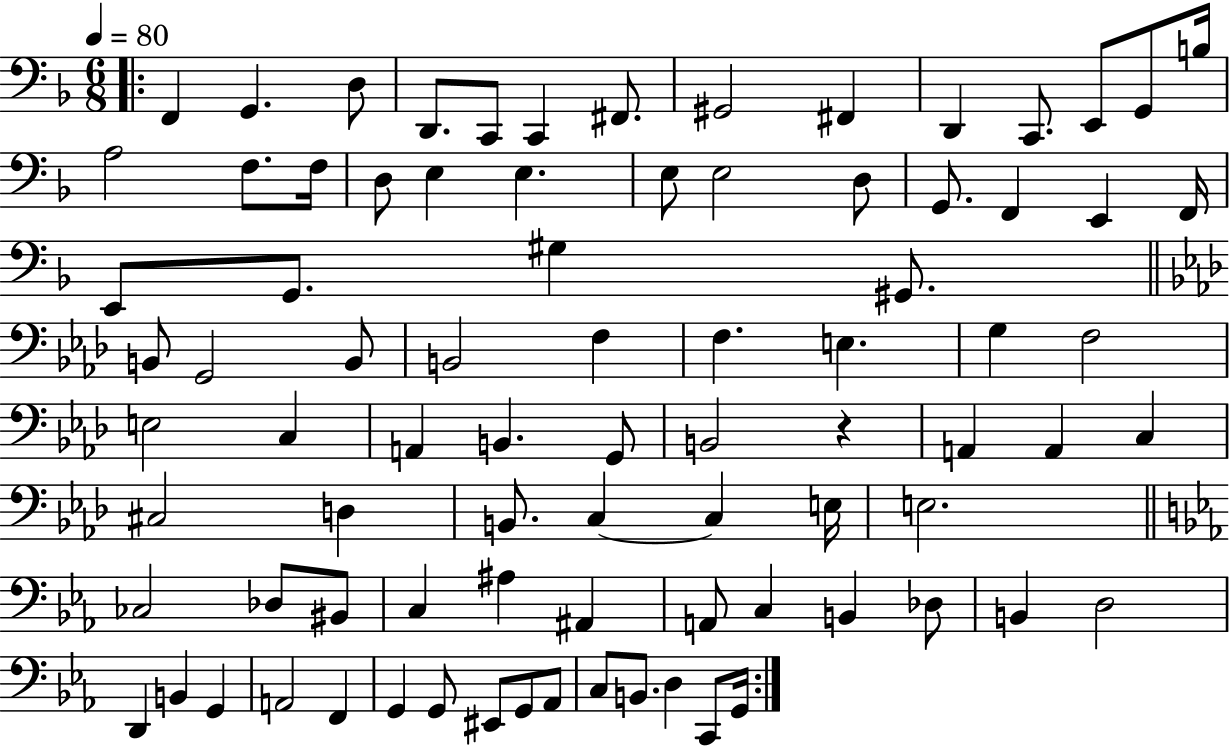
{
  \clef bass
  \numericTimeSignature
  \time 6/8
  \key f \major
  \tempo 4 = 80
  \repeat volta 2 { \bar ".|:" f,4 g,4. d8 | d,8. c,8 c,4 fis,8. | gis,2 fis,4 | d,4 c,8. e,8 g,8 b16 | \break a2 f8. f16 | d8 e4 e4. | e8 e2 d8 | g,8. f,4 e,4 f,16 | \break e,8 g,8. gis4 gis,8. | \bar "||" \break \key aes \major b,8 g,2 b,8 | b,2 f4 | f4. e4. | g4 f2 | \break e2 c4 | a,4 b,4. g,8 | b,2 r4 | a,4 a,4 c4 | \break cis2 d4 | b,8. c4~ c4 e16 | e2. | \bar "||" \break \key ees \major ces2 des8 bis,8 | c4 ais4 ais,4 | a,8 c4 b,4 des8 | b,4 d2 | \break d,4 b,4 g,4 | a,2 f,4 | g,4 g,8 eis,8 g,8 aes,8 | c8 b,8. d4 c,8 g,16 | \break }
}